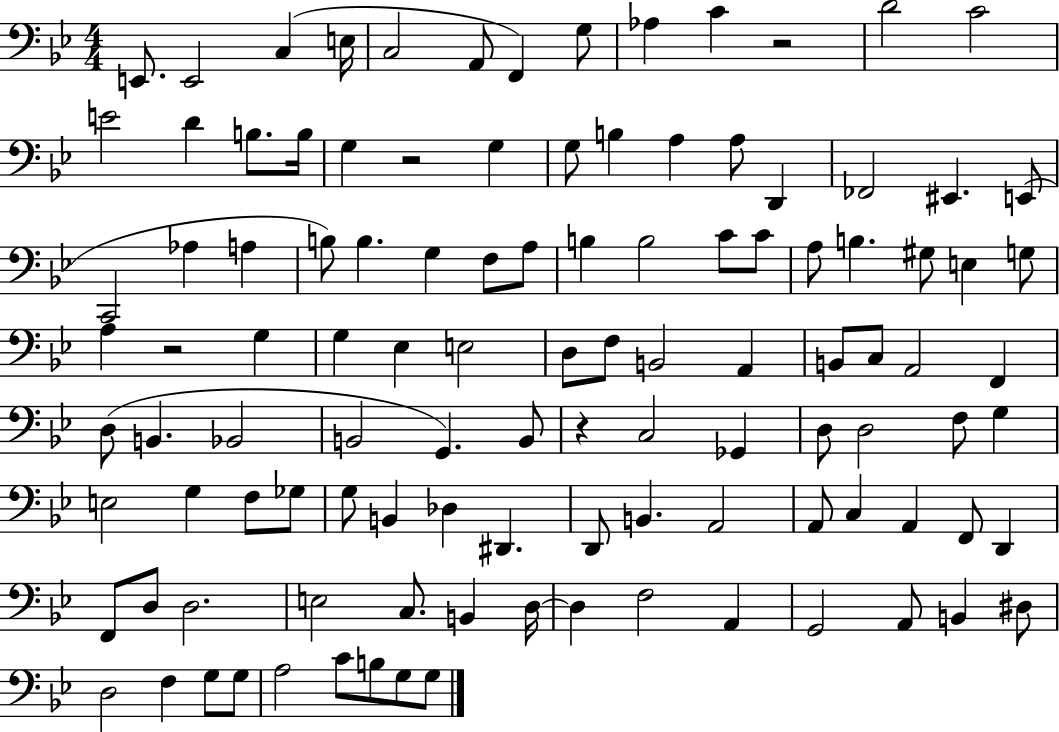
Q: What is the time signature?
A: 4/4